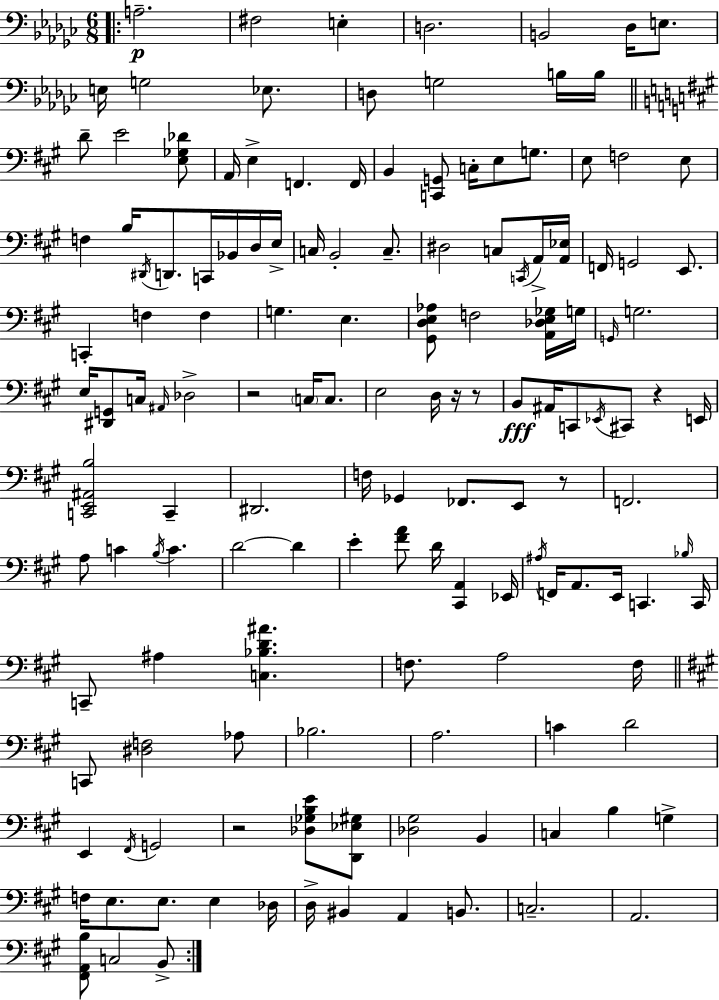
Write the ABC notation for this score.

X:1
T:
M:6/8
L:1/8
K:Ebm clef=bass
|: !p!!tenuto!=A,6 | ^F,4 .=E,2 | =D,6 | =B,,4 D,/2 =E,3/2 |
=E,/2 =G,4 _E,3/2 | =D, =G,4 =B,/2 =B,/2 ||
K:A clef=bass
!tenuto!D E4 [E,_G,_D] | A,,/2 !accent!E,2 =F,,3 =F,,/2 | B,,2 [=C,,=G,,] .=C,/2 E, =G,3/2 | E, =F,4 E, |
=F,2 B,/2 {/^D,,/2} =D,,3/2 =C,,/2 _B,,/2 =D,/2 !accent!E,/2 | =C,/2 .B,,4 !tenuto!=C,3/2 | ^D,4 =C, {/=C,,/2} !accent!A,,/2 [A,,_E,]/2 | =F,,/2 =G,,4 E,,3/2 |
.=C,,2 =F,2 =F,2 | =G,3 E,3 | [G,,D,E,_A,] =F,4 [=A,,_D,E,_G,]/2 =G,/2 | {=G,,/2} =G,6 |
E,/2 [^D,,=G,,] =C,/2 {^A,,/2} !accent!_D,4 | z4 =C,/2 =C,3/2 | E,4 D,/2 z/2 z | !fff!B,, ^A,,/2 =C,, {/_E,,/2} ^C,, z2 =E,,/2 |
[=C,,E,,^A,,B,]4 !tenuto!=C,,2 | ^D,,6 | =F,/2 _G,,2 _F,,3/2 E,, z | =F,,6 |
A, =C2 {/B,/2} =C3 | D4- D2 | .E2 [FA] D/2 [C,,A,,]2 _E,,/2 | {/^A,/2} =F,,/2 =A,,3/2 E,,/2 =C,,3 {_B,/2} =C,,/2 |
!tenuto!=C,, ^A,2 [=C,_B,D^A]3 | =F,3/2 A,4 =F,/2 ||
K:A clef=bass
=C,, [^D,=F,]4 _A, | _B,6 | A,6 | =C2 D4 |
E,,2 {/F,,/2} =G,,4 | z4 [_D,_G,B,E] [=D,,_E,^G,] | [_D,G,]4 B,,2 | =C,2 B,2 !accent!=G,2 |
=F,/2 E,3/2 E,3/2 E,2 _D,/2 | !accent!D,/2 ^B,,2 A,,2 =B,,3/2 | !tenuto!=C,6 | A,,6 |
[F,,A,,B,] =C,4 !accent!B,, :|